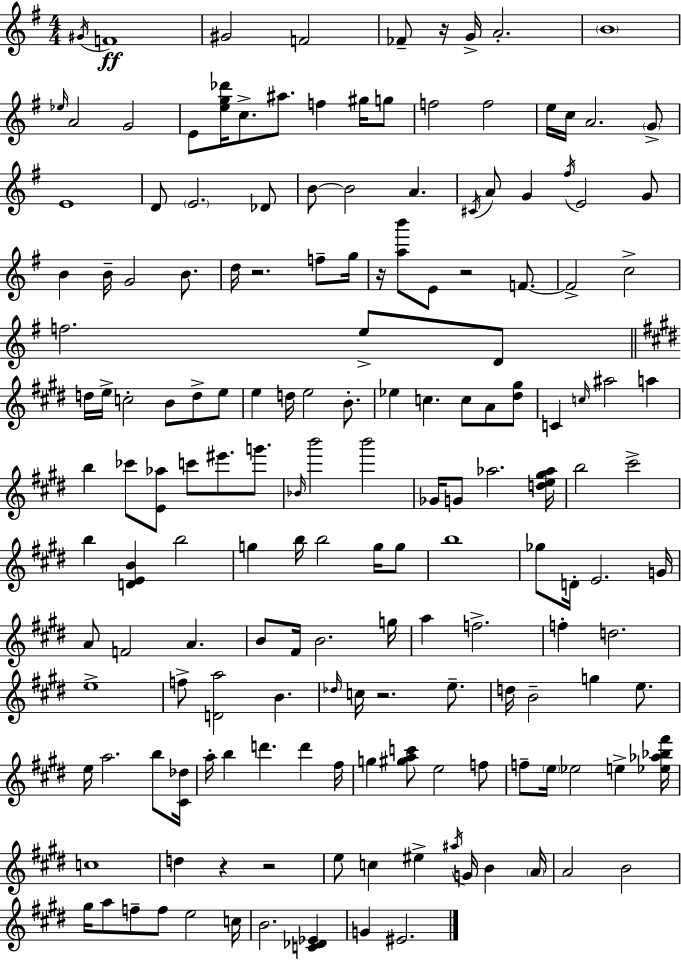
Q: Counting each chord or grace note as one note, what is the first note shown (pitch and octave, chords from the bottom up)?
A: G#4